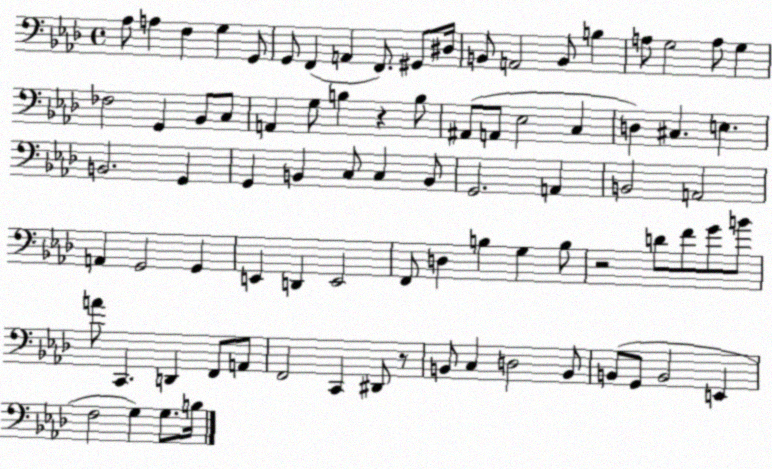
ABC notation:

X:1
T:
M:C
L:1/8
K:Ab clef=bass
A, =A,2 F,2 G,2 G,, | G,, (F,,2 =A,,2 F,,3/2) ^G,, ^D,/2 | =B,, =A,,4 =B,, =B,2 | =A, G,4 =A, G,2 |
_F,4 G,,2 B,, C, | =A,,2 G, =B,2 z2 =B, | (^A,, =A,, E,4 C,2 | =D,2) ^C,3 =E,3 |
=B,,6 G,,2 | G,,2 =B,,2 C, C,2 =B,, | G,,6 =A,,2 | =B,,4 =A,,4 |
=A,,2 G,,4 G,,2 | =E,,2 =D,,2 =E,,4 | F,, =D,2 =B,2 G,2 =B, | z4 =D F G =B |
=A C,,3 =D,,2 F,, =A,, | F,,4 C,,2 ^D,, z | =B,, C,2 =D,4 =B,, | (=B,, G,, =B,,4 =E,,2 |
F,4 G,2) G,3/2 =B,/2 |]